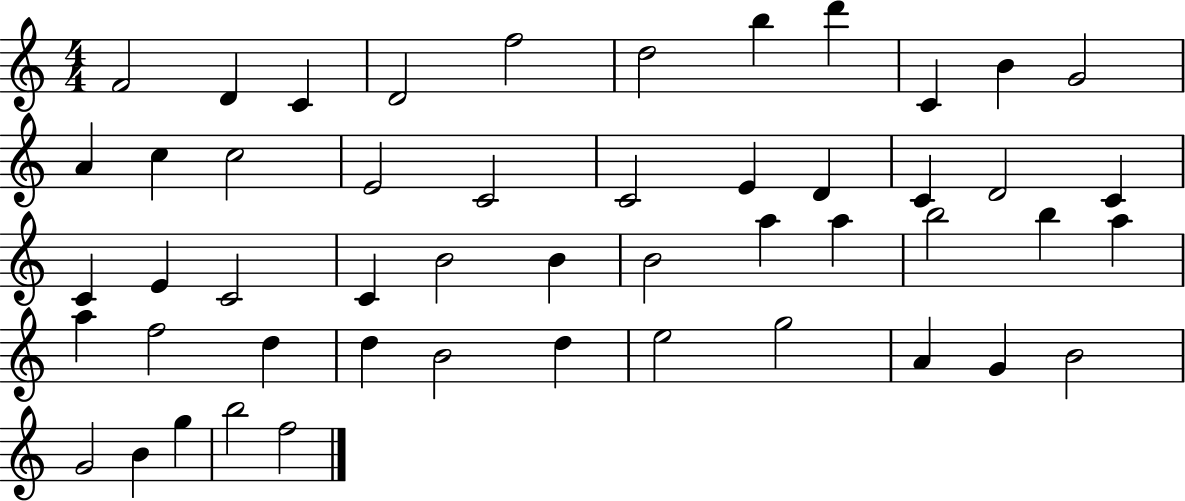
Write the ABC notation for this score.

X:1
T:
M:4/4
L:1/8
K:C
F4 D2 C2 | D4 f4 | d4 b2 d'2 | C2 B2 G4 |
A2 c2 c4 | E4 C4 | C4 E2 D2 | C2 D4 C2 |
C2 E2 C4 | C2 B4 B2 | B4 a2 a2 | b4 b2 a2 |
a2 f4 d2 | d2 B4 d2 | e4 g4 | A2 G2 B4 |
G4 B2 g2 | b4 f4 |]